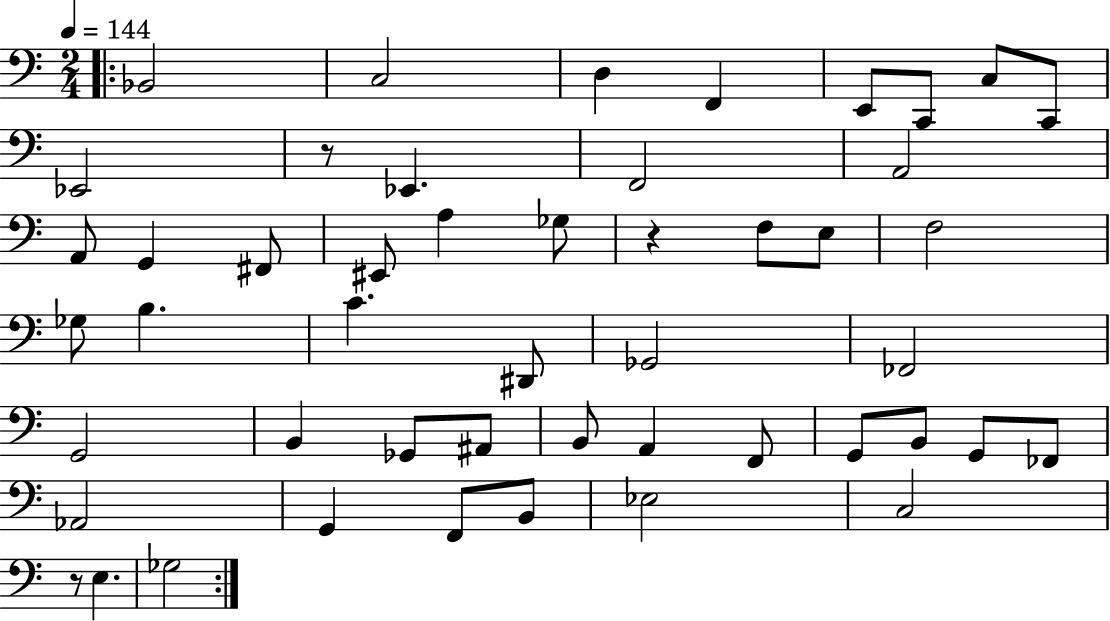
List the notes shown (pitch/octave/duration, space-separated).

Bb2/h C3/h D3/q F2/q E2/e C2/e C3/e C2/e Eb2/h R/e Eb2/q. F2/h A2/h A2/e G2/q F#2/e E#2/e A3/q Gb3/e R/q F3/e E3/e F3/h Gb3/e B3/q. C4/q. D#2/e Gb2/h Fb2/h G2/h B2/q Gb2/e A#2/e B2/e A2/q F2/e G2/e B2/e G2/e Fb2/e Ab2/h G2/q F2/e B2/e Eb3/h C3/h R/e E3/q. Gb3/h